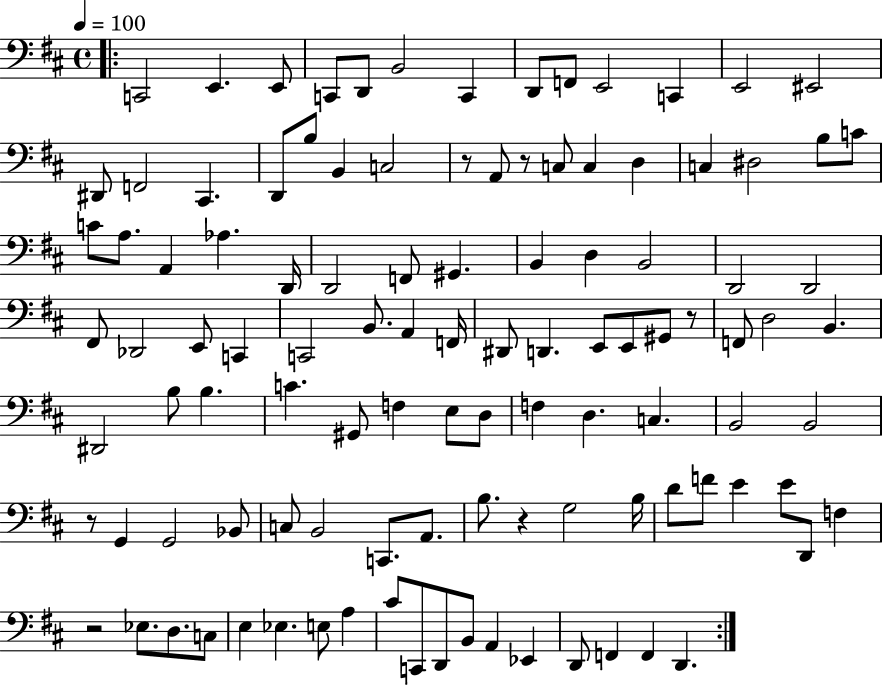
C2/h E2/q. E2/e C2/e D2/e B2/h C2/q D2/e F2/e E2/h C2/q E2/h E#2/h D#2/e F2/h C#2/q. D2/e B3/e B2/q C3/h R/e A2/e R/e C3/e C3/q D3/q C3/q D#3/h B3/e C4/e C4/e A3/e. A2/q Ab3/q. D2/s D2/h F2/e G#2/q. B2/q D3/q B2/h D2/h D2/h F#2/e Db2/h E2/e C2/q C2/h B2/e. A2/q F2/s D#2/e D2/q. E2/e E2/e G#2/e R/e F2/e D3/h B2/q. D#2/h B3/e B3/q. C4/q. G#2/e F3/q E3/e D3/e F3/q D3/q. C3/q. B2/h B2/h R/e G2/q G2/h Bb2/e C3/e B2/h C2/e. A2/e. B3/e. R/q G3/h B3/s D4/e F4/e E4/q E4/e D2/e F3/q R/h Eb3/e. D3/e. C3/e E3/q Eb3/q. E3/e A3/q C#4/e C2/e D2/e B2/e A2/q Eb2/q D2/e F2/q F2/q D2/q.